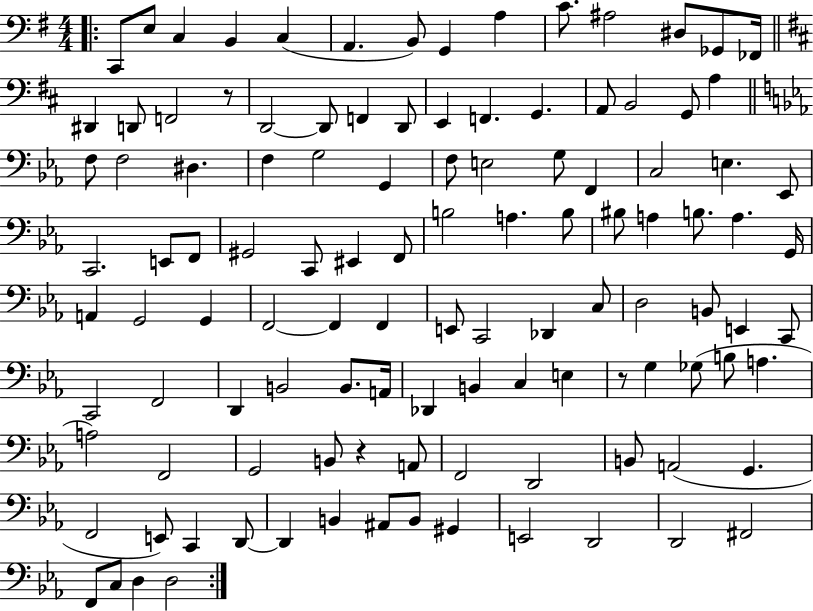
X:1
T:
M:4/4
L:1/8
K:G clef=bass
|: C,, E, C,2 B,,2 (C,2 | A,,3 B,,) G,,2 A,2 | C3/2 ^A,4 ^D, _G,, _F,,/2 ||
K:D clef=bass
^D,,2 =D,, =F,,4 z | D,,4- D,, =F,,2 D,, | E,,2 =F,,3 G,,3 | A,, B,,4 G,, A,2 ||
K:Eb clef=bass
F, F,4 ^D,3 | F,2 G,4 G,,2 | F, =E,4 G, F,,2 | C,4 =E,3 _E,, |
C,,6 =E,, F,, | ^G,,4 C,, ^E,,2 F,, | =B,4 =A,3 =B, | ^B, =A,2 =B,3/2 =A,3 G,,/2 |
=A,,2 G,,4 G,,2 | F,,4- F,,2 F,,2 | =E,, C,,4 _D,,2 C, | D,4 =B,, =E,,2 C,, |
C,,4 F,,4 | D,,2 =B,,4 =B,,3/2 =A,,/2 | _D,,2 =B,,2 C,2 =E,2 | z G,2 (_G, =B, =A,3 |
=A,4) F,,4 | G,,4 =B,, z2 =A,, | F,,4 D,,4 | =B,, (=A,,4 G,,3 |
F,,4 =E,,) C,,2 D,,- | D,,2 =B,,2 ^A,, =B,, ^G,,2 | =E,,4 D,,4 | D,,4 ^F,,4 |
F,, C, D,2 D,4 :|